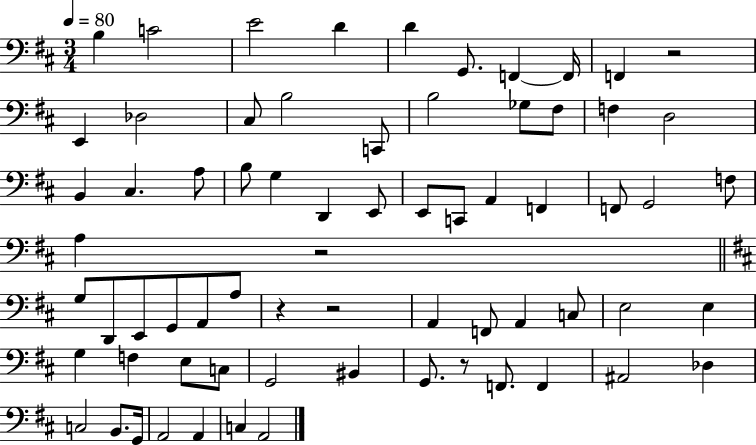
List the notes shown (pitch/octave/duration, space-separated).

B3/q C4/h E4/h D4/q D4/q G2/e. F2/q F2/s F2/q R/h E2/q Db3/h C#3/e B3/h C2/e B3/h Gb3/e F#3/e F3/q D3/h B2/q C#3/q. A3/e B3/e G3/q D2/q E2/e E2/e C2/e A2/q F2/q F2/e G2/h F3/e A3/q R/h G3/e D2/e E2/e G2/e A2/e A3/e R/q R/h A2/q F2/e A2/q C3/e E3/h E3/q G3/q F3/q E3/e C3/e G2/h B#2/q G2/e. R/e F2/e. F2/q A#2/h Db3/q C3/h B2/e. G2/s A2/h A2/q C3/q A2/h